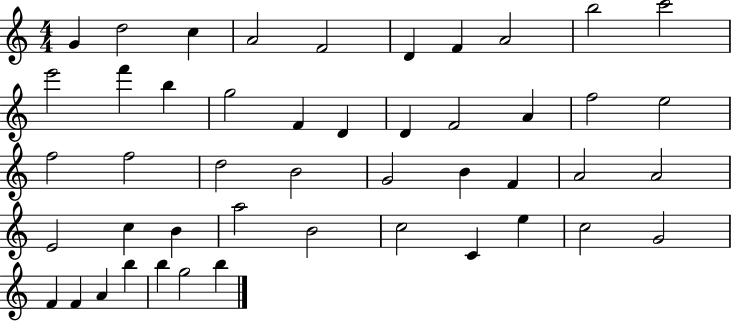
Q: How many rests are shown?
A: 0